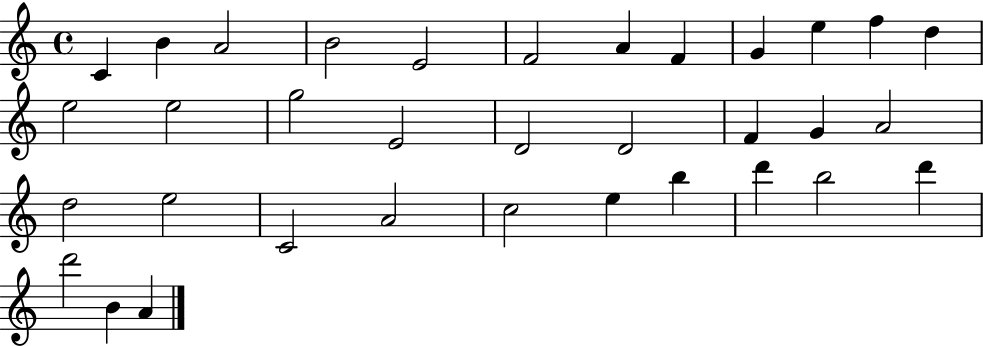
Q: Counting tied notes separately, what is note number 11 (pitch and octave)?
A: F5